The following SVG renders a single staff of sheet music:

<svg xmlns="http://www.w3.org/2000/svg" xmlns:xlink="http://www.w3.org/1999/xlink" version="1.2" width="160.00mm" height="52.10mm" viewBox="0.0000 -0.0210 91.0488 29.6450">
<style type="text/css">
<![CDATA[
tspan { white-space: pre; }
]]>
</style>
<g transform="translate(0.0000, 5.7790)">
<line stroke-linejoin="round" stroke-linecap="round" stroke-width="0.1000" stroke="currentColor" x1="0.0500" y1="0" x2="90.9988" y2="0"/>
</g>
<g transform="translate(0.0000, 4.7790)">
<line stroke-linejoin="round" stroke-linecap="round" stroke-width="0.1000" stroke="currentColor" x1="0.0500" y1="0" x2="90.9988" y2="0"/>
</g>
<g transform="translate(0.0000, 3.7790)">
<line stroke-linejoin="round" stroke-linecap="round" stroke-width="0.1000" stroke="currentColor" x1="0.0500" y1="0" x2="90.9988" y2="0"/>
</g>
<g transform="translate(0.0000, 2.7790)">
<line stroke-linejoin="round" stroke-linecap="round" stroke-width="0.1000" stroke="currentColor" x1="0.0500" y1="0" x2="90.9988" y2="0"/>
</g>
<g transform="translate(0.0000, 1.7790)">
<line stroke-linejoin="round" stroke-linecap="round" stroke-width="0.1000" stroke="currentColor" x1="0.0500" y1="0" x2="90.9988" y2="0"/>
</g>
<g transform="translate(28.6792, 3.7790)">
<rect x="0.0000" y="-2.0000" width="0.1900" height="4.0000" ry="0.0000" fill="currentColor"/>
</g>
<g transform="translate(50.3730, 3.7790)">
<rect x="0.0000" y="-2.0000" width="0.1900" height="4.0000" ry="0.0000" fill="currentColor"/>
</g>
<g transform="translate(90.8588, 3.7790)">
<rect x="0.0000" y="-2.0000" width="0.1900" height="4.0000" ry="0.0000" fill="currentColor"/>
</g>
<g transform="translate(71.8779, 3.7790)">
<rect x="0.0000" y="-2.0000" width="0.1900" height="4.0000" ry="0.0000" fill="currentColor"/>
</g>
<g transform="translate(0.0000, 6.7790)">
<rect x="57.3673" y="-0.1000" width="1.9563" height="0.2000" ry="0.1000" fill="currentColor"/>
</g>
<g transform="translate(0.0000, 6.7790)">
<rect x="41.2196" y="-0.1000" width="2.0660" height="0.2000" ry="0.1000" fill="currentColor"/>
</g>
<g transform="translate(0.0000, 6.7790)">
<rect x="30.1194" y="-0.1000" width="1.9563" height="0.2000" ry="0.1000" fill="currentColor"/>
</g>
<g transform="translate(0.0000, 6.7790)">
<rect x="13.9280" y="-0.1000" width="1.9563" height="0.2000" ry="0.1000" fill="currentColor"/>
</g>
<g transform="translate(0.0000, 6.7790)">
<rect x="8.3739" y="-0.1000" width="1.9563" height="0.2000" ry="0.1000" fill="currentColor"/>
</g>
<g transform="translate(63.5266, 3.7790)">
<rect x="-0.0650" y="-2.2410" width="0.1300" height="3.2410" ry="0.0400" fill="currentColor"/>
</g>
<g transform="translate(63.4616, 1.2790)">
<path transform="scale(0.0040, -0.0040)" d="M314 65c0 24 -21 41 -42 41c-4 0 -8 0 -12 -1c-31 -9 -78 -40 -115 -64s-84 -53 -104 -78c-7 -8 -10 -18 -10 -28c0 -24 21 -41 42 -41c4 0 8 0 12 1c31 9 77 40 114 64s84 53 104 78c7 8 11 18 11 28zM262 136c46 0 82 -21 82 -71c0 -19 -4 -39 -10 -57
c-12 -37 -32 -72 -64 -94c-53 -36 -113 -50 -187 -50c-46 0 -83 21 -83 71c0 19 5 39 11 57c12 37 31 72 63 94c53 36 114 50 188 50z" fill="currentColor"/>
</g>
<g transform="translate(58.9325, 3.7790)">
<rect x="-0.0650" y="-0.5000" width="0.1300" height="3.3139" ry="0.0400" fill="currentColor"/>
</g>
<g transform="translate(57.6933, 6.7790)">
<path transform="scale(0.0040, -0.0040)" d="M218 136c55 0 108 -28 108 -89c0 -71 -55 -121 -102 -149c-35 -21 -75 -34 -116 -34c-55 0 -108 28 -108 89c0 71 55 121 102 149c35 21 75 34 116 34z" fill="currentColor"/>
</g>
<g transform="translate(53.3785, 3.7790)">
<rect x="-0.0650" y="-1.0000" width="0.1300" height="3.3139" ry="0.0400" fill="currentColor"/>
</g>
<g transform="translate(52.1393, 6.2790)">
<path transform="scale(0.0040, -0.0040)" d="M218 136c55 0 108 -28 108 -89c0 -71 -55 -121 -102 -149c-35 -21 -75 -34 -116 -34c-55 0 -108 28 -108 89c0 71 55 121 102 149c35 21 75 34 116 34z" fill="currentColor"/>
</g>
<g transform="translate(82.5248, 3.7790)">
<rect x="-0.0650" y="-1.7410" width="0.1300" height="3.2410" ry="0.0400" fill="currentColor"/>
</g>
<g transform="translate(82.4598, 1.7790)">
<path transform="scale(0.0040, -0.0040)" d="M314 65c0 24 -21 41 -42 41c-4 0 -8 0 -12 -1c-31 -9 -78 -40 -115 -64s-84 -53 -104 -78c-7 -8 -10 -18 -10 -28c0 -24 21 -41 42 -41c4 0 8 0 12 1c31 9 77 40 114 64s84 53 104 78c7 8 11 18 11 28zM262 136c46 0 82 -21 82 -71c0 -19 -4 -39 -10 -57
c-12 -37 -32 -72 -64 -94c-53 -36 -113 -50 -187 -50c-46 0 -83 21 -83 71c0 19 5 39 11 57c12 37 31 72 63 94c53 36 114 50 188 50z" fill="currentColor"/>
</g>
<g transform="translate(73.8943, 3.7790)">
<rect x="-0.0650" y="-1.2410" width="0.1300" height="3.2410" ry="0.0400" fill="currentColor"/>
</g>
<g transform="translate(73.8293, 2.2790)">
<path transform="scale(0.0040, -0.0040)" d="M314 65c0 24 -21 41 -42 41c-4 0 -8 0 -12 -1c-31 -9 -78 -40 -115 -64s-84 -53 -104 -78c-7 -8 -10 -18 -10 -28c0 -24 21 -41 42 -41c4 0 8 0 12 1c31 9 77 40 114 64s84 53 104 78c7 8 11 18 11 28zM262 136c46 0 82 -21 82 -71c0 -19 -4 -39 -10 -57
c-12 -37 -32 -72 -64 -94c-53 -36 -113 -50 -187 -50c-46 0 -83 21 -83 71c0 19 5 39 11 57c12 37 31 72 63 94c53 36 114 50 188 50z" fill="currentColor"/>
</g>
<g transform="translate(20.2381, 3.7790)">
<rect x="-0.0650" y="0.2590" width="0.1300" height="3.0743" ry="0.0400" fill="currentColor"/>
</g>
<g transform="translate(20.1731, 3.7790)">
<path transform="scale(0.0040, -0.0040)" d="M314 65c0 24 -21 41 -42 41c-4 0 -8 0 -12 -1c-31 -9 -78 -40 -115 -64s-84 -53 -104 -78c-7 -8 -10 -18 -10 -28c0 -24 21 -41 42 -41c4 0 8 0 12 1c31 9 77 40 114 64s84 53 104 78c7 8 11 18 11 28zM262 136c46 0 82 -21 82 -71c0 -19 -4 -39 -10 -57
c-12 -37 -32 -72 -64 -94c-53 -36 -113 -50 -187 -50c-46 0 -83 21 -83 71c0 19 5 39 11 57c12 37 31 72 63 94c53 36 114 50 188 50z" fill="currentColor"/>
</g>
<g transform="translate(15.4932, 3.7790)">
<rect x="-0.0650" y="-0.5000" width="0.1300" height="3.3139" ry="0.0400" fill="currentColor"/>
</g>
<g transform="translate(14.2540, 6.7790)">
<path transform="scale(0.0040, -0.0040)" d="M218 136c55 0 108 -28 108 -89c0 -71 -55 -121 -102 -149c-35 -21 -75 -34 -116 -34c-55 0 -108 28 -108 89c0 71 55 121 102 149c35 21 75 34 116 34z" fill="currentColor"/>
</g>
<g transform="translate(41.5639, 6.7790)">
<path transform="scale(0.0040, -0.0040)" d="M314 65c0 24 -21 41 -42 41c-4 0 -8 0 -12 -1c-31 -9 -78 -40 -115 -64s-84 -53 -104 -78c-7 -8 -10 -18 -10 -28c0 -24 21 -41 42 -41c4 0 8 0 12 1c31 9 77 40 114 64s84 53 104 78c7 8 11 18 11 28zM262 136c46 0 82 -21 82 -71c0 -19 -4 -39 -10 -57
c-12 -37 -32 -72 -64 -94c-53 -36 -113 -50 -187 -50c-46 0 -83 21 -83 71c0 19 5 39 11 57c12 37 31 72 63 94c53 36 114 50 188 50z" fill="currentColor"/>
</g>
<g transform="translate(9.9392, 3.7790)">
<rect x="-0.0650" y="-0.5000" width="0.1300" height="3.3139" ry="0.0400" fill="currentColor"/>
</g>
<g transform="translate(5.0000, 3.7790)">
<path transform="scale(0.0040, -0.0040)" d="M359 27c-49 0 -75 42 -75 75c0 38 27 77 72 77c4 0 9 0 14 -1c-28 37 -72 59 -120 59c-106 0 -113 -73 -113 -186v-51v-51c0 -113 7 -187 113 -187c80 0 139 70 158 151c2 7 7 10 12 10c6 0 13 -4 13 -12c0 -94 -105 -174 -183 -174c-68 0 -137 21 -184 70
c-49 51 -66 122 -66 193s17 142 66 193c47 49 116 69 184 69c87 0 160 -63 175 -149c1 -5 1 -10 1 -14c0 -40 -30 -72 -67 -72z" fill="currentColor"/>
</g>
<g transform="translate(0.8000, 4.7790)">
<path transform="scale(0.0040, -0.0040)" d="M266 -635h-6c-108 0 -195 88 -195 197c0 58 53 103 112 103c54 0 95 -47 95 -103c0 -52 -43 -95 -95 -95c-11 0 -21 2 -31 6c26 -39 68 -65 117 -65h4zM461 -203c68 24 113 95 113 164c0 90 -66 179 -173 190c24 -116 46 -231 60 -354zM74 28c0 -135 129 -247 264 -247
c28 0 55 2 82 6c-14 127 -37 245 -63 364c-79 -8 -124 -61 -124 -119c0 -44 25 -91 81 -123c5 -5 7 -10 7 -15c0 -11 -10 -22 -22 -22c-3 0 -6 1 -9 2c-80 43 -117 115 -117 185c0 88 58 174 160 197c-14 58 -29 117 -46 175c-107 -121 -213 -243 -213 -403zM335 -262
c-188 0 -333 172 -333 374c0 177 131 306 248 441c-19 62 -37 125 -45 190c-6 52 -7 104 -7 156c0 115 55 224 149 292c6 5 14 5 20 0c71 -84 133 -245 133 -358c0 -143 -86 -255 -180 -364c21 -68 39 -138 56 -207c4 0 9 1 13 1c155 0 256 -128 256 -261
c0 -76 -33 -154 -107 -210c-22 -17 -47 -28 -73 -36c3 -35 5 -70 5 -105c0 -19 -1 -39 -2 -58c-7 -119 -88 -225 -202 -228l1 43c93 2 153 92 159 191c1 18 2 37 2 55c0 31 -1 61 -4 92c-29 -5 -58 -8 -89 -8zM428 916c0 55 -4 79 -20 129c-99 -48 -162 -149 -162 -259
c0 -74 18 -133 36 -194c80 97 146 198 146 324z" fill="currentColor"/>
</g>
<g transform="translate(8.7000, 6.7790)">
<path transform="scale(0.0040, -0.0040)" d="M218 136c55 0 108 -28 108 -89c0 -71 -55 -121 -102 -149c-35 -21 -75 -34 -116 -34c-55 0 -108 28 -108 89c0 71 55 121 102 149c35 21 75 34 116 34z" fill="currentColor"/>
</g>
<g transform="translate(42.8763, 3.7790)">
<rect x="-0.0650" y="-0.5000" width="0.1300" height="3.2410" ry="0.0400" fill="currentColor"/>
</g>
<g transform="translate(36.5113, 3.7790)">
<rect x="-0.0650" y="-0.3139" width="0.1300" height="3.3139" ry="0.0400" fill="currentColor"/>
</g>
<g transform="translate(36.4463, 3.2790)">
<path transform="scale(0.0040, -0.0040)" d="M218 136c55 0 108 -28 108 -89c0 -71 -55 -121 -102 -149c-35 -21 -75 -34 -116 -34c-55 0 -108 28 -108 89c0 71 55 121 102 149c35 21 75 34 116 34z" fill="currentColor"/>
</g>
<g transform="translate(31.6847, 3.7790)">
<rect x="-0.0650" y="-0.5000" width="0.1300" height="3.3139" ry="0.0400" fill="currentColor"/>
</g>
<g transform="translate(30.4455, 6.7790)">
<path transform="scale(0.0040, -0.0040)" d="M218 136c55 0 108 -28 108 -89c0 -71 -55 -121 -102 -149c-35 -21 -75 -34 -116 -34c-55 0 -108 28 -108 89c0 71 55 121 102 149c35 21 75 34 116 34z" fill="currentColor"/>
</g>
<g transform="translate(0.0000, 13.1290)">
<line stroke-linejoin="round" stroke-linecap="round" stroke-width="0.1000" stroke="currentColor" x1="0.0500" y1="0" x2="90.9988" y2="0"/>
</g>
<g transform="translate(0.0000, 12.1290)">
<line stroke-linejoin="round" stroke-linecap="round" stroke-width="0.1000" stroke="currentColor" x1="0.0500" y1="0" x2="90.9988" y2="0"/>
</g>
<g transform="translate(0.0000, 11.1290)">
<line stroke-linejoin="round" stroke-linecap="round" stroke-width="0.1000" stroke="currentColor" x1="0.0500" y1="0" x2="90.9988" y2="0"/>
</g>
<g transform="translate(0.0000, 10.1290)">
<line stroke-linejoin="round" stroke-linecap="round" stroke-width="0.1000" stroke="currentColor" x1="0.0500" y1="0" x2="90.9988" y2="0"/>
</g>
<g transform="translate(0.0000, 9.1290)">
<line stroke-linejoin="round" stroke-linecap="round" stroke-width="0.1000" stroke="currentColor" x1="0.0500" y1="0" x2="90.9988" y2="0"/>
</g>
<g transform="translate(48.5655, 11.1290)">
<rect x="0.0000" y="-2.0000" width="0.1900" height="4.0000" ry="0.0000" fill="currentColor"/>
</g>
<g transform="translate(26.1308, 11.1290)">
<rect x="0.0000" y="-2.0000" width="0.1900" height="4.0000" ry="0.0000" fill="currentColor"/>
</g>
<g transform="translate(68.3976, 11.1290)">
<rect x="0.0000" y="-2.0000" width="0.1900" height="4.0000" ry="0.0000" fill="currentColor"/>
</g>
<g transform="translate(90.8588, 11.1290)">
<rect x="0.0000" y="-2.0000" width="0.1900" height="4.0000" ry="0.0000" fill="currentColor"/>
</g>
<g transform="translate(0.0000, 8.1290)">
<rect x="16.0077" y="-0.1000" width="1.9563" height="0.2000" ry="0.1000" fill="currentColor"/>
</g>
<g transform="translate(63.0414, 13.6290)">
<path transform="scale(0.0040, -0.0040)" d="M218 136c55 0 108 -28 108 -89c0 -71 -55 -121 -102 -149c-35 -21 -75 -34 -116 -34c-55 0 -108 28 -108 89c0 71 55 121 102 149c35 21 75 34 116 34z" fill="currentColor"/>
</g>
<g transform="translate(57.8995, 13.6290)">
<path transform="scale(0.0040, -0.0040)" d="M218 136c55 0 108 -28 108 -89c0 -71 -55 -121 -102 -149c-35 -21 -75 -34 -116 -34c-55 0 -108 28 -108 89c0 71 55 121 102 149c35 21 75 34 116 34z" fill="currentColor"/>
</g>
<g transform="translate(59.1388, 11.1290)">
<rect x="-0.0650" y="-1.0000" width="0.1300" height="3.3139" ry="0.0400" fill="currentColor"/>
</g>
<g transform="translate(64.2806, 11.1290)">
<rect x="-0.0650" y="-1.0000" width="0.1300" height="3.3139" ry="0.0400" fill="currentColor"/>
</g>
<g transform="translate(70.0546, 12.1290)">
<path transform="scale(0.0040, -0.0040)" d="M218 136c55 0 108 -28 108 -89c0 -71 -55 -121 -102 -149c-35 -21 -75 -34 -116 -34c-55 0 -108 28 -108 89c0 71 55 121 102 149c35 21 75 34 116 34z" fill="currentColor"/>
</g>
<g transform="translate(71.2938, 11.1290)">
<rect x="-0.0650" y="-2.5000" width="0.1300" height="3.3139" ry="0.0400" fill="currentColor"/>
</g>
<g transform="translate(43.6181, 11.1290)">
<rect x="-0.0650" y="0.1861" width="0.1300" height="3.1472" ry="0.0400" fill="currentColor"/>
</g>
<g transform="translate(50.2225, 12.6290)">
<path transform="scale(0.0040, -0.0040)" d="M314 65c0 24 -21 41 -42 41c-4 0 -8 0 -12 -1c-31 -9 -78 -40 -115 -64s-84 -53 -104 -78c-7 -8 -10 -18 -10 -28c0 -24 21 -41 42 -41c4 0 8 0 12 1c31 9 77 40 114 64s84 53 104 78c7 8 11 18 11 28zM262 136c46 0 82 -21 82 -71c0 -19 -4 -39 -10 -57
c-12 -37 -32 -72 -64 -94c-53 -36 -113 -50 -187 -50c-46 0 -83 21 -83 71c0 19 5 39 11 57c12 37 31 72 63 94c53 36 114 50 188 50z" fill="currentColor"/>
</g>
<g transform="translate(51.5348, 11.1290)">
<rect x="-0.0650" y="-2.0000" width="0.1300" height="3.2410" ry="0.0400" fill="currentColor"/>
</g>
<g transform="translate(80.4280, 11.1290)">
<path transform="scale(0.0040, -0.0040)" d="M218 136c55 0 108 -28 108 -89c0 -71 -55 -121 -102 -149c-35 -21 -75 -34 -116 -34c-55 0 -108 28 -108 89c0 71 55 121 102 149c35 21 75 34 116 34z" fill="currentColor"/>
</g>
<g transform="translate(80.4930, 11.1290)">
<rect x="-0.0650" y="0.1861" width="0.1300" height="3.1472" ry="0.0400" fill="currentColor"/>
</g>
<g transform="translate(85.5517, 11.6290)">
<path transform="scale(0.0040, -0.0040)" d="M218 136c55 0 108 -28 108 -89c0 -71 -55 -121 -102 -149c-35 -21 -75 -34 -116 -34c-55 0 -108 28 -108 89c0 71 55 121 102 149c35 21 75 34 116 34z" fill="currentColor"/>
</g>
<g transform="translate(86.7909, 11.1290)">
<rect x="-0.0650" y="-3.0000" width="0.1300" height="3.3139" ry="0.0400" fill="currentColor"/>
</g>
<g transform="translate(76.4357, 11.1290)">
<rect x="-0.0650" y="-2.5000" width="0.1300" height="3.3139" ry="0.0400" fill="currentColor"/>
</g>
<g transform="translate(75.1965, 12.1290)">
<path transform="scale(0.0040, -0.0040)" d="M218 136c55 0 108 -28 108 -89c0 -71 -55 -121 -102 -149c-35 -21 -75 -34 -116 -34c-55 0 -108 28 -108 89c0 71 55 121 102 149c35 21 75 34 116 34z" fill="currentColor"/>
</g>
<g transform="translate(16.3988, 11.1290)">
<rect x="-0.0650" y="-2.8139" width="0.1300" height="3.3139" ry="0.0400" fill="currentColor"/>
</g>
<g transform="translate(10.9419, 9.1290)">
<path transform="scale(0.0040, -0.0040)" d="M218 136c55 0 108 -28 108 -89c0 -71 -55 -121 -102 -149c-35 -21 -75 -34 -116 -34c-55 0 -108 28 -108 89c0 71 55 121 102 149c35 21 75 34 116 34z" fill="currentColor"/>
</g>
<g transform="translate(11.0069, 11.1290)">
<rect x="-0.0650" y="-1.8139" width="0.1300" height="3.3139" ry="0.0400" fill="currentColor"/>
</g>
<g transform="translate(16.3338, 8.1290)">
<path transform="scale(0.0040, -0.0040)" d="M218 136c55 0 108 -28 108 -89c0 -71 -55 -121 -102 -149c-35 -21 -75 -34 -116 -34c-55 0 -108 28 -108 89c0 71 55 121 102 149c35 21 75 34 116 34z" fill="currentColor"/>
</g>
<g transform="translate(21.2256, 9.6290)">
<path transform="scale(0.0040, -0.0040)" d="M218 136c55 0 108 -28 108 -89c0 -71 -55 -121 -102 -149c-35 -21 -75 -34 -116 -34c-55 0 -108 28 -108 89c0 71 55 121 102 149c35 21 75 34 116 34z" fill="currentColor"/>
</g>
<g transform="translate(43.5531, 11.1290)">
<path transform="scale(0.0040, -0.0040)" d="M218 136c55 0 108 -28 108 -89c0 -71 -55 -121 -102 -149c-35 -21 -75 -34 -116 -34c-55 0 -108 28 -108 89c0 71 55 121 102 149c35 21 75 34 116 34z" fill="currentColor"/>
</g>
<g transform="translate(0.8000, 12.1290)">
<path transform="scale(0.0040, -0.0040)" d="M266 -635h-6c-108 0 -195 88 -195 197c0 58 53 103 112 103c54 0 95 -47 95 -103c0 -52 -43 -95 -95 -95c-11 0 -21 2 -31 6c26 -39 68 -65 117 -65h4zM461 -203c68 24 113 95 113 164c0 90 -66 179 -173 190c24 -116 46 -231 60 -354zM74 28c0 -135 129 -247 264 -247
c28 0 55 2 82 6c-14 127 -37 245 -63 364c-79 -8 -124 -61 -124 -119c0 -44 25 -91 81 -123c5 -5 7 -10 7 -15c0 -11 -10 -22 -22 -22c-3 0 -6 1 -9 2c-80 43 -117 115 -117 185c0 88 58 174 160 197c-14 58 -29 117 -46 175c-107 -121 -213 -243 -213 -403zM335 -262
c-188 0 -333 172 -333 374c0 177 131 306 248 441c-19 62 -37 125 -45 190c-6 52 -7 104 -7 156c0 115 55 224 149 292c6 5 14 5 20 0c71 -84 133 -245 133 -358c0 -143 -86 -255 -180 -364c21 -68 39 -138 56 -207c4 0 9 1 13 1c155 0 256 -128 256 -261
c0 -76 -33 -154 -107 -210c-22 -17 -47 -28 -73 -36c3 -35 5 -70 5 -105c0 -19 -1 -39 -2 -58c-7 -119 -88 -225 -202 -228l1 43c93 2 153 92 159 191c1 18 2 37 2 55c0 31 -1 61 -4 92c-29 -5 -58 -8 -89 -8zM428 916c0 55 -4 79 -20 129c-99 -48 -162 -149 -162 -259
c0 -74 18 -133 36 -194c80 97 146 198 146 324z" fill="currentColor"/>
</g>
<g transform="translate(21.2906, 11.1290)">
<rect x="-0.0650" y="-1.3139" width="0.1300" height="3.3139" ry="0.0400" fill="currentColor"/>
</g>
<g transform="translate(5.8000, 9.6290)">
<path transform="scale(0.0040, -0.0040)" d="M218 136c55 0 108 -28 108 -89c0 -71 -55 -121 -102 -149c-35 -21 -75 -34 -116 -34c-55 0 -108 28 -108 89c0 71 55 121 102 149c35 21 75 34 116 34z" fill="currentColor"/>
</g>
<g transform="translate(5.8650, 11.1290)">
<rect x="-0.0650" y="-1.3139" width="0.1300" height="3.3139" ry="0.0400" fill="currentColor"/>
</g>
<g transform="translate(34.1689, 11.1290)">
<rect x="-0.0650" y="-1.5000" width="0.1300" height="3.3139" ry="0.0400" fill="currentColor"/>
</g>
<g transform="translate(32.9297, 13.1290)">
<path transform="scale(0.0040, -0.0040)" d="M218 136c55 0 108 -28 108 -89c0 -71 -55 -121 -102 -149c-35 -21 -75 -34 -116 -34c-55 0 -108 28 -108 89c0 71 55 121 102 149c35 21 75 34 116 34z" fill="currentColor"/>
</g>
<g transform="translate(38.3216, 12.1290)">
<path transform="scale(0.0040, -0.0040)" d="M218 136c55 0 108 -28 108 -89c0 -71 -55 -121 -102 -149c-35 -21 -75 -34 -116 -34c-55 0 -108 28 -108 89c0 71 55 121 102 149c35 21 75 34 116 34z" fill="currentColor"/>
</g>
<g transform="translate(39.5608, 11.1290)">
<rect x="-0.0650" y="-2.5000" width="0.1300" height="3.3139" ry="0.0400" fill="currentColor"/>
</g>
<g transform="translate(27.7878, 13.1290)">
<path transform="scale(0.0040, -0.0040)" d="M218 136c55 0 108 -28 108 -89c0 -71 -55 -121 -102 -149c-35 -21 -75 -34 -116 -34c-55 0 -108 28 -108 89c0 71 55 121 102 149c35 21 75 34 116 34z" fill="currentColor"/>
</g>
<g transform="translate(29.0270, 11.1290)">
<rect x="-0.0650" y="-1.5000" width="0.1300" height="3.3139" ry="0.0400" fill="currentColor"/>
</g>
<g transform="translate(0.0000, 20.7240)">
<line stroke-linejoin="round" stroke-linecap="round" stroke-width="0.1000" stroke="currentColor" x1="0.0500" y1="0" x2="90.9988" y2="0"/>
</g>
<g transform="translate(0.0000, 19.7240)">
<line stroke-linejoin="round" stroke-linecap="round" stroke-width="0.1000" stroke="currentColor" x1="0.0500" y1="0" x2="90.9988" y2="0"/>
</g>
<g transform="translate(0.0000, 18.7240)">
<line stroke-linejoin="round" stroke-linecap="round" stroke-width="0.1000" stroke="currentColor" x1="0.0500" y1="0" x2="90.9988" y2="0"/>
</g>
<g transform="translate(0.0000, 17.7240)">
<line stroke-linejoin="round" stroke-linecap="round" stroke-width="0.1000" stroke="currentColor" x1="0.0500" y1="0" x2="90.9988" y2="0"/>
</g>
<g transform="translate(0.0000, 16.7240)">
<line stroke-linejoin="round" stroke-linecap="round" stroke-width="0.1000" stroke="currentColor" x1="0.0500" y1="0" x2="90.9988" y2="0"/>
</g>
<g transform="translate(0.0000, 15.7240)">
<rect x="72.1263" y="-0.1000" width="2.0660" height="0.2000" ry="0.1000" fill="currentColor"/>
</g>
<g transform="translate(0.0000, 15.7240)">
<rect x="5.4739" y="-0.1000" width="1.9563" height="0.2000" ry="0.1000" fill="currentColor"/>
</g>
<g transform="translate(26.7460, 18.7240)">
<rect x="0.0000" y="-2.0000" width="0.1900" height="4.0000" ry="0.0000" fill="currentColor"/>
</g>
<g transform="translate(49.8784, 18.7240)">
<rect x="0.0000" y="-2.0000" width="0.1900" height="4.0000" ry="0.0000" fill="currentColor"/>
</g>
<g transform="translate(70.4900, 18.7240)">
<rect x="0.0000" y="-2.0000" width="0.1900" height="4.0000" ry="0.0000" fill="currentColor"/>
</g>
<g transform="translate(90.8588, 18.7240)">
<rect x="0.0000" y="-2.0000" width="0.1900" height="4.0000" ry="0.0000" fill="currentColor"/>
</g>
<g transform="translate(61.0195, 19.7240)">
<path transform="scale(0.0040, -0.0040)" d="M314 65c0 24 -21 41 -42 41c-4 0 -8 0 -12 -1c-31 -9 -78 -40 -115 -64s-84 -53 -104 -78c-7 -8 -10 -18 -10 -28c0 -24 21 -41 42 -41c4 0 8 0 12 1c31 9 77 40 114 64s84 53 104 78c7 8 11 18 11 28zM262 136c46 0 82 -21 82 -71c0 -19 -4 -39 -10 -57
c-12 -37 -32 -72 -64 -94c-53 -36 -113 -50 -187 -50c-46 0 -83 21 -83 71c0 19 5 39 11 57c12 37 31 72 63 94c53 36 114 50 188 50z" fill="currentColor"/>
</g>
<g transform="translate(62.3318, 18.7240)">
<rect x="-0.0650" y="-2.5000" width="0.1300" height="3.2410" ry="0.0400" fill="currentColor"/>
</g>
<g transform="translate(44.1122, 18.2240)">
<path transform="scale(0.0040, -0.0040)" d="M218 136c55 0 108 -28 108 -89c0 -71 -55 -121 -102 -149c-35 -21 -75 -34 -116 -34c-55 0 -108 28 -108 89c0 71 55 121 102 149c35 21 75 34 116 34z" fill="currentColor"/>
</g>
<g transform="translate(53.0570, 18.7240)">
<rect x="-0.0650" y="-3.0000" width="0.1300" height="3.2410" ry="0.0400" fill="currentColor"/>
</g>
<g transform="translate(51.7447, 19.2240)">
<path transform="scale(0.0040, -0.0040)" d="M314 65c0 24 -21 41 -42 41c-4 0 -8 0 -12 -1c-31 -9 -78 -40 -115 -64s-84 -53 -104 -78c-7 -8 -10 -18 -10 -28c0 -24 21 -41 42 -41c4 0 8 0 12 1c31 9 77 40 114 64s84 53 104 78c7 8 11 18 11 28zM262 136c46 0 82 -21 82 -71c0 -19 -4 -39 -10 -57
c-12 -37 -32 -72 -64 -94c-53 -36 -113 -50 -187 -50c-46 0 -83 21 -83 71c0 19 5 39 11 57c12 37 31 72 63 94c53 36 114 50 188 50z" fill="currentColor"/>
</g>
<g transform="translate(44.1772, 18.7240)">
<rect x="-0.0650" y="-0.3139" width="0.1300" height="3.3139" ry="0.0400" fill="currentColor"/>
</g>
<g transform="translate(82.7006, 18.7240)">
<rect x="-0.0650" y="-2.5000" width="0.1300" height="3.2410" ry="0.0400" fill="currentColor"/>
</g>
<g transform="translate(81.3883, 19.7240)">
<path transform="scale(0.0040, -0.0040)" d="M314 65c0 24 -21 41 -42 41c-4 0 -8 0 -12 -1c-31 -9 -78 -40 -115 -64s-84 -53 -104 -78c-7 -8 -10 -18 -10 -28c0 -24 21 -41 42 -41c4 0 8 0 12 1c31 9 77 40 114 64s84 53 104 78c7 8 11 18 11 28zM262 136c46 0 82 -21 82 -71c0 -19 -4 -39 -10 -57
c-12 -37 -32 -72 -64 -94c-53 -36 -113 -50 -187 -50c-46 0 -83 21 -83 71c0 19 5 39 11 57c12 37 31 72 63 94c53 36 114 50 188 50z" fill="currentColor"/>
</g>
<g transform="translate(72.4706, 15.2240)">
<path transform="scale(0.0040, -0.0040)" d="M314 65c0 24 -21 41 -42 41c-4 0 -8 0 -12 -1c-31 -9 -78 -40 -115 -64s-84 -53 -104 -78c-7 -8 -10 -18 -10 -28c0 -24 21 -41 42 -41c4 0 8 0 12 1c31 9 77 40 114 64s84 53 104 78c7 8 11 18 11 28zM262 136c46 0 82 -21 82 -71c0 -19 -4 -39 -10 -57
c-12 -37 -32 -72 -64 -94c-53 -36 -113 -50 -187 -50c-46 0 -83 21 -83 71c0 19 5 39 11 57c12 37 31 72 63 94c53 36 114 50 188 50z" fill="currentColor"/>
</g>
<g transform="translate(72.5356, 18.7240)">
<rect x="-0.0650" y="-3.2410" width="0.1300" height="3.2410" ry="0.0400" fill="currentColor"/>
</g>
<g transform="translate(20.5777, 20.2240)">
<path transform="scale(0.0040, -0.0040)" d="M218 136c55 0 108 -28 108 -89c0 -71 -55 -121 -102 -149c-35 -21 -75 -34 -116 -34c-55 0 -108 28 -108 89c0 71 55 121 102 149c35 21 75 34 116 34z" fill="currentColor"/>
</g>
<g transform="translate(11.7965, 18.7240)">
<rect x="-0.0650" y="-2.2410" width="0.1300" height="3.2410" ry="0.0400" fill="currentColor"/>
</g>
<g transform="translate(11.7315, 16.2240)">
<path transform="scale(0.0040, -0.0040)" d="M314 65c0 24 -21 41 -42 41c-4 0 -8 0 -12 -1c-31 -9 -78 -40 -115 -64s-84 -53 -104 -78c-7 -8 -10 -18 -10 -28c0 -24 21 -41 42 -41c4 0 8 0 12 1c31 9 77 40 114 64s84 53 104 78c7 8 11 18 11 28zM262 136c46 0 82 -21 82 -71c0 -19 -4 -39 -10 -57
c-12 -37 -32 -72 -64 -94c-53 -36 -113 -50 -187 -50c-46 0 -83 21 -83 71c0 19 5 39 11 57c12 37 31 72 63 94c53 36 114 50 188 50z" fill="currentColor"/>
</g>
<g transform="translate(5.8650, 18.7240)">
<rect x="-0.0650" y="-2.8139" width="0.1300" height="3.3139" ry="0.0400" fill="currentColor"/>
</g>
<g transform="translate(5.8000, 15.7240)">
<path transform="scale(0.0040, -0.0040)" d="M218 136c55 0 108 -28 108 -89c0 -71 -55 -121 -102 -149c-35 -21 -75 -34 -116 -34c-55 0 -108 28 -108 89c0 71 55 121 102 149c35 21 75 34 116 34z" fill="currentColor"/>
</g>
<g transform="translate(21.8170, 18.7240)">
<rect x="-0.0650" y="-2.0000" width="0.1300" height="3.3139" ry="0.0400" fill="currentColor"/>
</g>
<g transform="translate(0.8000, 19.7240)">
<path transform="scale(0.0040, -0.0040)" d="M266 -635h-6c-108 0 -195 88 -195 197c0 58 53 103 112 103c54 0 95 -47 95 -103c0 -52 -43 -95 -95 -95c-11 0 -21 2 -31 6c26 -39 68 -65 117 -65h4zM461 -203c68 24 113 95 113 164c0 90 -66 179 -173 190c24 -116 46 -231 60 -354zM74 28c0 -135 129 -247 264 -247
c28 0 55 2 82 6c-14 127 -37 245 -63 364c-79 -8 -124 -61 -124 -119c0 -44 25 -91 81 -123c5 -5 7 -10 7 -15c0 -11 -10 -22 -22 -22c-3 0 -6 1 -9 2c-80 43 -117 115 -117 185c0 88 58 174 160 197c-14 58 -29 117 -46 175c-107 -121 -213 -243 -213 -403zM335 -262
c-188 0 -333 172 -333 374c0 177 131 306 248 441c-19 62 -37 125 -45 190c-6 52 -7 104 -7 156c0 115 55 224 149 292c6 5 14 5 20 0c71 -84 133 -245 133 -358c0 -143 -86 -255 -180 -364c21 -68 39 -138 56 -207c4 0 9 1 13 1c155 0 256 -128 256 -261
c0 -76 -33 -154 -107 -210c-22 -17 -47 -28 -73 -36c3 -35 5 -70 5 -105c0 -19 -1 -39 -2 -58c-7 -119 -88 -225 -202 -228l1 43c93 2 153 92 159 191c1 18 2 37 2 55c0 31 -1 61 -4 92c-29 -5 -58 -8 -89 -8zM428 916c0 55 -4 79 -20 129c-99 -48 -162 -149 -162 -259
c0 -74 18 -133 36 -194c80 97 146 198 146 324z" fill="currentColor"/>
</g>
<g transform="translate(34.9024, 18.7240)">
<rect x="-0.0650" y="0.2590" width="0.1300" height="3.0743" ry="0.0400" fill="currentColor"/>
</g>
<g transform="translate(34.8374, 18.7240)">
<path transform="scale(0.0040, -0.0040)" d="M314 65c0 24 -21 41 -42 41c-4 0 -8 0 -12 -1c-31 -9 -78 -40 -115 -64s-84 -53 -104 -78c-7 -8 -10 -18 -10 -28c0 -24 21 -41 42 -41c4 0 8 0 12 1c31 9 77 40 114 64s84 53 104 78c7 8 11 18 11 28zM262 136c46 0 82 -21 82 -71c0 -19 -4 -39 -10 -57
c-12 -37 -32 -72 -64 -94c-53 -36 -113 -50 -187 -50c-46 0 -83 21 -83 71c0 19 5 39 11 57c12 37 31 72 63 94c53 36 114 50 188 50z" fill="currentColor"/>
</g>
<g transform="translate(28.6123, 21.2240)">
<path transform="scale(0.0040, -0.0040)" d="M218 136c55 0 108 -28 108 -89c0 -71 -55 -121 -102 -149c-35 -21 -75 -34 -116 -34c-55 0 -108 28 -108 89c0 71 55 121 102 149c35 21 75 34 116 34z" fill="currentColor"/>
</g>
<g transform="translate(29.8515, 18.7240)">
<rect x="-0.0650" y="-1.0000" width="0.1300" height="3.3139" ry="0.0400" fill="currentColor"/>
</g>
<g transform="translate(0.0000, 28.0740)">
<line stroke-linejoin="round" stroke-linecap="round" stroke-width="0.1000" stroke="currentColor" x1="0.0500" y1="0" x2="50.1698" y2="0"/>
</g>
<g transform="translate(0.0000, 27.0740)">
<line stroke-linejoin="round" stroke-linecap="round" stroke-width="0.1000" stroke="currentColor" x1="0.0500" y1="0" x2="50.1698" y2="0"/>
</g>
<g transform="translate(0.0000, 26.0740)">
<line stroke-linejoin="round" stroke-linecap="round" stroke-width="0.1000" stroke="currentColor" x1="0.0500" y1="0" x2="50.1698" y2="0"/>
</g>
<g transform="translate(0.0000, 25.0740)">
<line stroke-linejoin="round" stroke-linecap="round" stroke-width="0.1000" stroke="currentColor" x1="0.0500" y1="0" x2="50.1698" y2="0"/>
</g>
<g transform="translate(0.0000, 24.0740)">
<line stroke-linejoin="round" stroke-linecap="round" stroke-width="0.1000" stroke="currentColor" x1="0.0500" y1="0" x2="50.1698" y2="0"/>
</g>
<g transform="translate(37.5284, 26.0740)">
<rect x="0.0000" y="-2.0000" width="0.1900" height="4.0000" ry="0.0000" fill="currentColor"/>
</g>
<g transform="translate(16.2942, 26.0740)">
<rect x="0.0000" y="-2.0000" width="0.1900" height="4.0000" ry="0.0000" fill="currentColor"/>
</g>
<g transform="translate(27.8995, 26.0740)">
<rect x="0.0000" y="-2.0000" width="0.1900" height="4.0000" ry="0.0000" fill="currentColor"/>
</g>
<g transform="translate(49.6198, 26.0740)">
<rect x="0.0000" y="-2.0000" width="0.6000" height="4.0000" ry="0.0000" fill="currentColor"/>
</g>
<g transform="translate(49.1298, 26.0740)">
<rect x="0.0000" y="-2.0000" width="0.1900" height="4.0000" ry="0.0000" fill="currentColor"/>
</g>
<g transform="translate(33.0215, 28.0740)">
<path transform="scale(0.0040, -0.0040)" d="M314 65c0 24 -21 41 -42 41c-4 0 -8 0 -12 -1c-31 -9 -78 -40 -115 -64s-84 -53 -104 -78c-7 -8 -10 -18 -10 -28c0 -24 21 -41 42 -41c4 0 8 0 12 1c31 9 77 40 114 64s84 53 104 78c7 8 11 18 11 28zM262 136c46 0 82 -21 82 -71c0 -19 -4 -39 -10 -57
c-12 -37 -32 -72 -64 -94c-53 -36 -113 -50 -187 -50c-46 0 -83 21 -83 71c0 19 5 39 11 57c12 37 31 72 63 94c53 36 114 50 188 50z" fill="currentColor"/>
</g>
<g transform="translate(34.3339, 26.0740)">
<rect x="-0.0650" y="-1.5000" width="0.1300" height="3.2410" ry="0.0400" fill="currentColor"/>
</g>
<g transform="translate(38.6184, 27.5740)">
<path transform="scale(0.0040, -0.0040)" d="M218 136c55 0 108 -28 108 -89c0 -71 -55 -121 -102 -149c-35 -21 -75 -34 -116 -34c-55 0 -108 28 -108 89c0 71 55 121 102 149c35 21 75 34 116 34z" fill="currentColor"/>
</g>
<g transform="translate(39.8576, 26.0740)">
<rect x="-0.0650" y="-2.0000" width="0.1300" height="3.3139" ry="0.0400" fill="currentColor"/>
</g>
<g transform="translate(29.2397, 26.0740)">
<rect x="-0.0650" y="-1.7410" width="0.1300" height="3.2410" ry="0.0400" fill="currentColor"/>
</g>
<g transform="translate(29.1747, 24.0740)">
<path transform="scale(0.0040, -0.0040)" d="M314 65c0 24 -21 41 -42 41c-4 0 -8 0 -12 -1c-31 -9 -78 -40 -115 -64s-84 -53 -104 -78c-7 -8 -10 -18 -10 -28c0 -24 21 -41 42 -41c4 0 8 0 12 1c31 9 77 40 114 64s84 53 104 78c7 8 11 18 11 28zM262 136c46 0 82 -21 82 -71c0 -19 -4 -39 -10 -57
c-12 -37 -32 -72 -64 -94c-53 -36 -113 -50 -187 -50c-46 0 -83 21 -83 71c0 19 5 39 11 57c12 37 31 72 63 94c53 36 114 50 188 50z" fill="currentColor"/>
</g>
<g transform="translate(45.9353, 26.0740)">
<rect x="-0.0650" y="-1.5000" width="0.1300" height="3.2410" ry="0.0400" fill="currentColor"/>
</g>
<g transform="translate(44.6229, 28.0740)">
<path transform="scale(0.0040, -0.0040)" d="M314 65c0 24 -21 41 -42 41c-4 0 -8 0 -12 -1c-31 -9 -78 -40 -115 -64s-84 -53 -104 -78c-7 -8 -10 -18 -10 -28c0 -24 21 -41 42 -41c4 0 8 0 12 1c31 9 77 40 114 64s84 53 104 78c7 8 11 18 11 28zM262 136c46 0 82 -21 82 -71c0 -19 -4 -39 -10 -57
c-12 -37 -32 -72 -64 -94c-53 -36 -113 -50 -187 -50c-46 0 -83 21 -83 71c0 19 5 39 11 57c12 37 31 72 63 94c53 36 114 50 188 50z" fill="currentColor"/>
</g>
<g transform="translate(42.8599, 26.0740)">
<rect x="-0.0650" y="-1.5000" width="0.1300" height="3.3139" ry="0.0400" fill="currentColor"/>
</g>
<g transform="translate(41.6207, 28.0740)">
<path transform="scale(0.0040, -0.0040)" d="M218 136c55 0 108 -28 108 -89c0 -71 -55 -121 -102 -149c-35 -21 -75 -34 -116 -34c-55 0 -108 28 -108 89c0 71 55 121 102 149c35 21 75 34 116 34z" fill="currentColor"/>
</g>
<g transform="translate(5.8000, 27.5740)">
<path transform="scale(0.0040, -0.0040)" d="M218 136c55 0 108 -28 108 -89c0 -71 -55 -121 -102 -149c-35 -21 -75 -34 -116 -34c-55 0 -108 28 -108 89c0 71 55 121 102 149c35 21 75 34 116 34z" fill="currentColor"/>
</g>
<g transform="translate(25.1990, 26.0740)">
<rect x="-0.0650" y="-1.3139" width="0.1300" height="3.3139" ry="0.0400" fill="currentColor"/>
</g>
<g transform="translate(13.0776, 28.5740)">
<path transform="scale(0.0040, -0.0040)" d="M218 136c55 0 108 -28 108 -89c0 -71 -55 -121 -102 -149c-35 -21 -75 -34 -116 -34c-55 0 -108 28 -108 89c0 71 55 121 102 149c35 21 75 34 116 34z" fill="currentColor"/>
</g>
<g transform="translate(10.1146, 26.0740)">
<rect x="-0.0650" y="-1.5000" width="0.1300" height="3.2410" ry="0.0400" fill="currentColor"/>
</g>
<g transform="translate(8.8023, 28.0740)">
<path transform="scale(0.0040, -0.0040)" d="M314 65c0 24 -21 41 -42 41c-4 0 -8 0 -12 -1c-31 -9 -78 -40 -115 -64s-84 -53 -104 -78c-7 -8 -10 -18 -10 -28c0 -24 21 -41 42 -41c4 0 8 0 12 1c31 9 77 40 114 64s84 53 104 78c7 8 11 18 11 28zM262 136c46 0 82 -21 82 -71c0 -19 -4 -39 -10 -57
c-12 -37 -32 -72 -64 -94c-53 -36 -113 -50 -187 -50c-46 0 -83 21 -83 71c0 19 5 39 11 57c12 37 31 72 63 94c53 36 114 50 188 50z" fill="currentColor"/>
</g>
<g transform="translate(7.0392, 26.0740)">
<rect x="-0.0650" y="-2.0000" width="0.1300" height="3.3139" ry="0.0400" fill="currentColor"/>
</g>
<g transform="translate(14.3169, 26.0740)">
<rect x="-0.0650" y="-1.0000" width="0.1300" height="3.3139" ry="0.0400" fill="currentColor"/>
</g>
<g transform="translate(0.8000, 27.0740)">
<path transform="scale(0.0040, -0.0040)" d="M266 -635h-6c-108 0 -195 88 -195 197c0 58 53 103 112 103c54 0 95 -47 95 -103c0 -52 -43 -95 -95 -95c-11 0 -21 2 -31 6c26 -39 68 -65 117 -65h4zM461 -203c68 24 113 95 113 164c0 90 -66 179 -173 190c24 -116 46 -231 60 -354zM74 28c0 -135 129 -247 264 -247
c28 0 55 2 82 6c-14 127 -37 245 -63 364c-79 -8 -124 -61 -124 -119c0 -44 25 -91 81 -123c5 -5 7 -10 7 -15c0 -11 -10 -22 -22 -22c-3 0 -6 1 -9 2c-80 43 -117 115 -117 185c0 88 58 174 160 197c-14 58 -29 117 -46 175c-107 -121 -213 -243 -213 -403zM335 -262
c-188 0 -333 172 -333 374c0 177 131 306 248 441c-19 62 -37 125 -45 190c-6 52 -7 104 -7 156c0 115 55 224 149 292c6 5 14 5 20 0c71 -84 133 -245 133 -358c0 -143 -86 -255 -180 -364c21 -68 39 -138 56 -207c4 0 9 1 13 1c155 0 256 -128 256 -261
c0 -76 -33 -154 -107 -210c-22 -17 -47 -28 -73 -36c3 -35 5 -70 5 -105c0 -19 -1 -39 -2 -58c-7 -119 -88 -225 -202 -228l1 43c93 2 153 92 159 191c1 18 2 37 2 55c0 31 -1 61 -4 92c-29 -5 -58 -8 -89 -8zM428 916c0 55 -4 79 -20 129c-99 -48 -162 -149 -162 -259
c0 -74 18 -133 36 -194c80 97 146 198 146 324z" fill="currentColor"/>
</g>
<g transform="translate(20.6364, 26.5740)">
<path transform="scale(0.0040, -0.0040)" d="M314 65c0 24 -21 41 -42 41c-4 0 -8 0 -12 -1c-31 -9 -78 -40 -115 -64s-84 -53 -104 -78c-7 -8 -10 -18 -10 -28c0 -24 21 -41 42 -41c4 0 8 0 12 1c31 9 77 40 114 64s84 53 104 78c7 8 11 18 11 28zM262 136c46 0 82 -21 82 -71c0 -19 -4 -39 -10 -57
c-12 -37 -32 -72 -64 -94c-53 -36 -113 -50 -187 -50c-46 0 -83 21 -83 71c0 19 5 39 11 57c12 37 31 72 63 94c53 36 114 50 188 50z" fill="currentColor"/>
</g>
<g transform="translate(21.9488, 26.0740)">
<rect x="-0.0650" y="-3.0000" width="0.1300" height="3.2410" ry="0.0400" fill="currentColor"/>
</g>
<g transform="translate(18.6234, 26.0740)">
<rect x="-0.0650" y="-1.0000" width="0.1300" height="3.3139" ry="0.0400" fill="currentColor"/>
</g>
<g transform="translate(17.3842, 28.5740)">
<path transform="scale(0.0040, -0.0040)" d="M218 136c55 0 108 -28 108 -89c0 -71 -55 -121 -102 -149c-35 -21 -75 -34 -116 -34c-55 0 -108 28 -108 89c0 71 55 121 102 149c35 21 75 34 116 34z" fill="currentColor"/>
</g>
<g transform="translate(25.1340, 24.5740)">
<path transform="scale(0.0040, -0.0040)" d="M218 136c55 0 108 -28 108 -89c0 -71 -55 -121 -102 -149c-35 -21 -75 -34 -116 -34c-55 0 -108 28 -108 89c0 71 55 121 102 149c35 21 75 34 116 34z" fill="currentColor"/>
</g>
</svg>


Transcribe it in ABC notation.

X:1
T:
M:C
L:1/8
K:C
C2 C2 B4 | C2 c2 C4 | D2 C2 g4 | e4 f4 |
e2 f2 a2 e2 | E2 E2 G2 B2 | F4 D2 D2 | G2 G2 B2 A2 |
a2 g4 F2 | D2 B4 c2 | A4 G4 | b4 G4 |
F2 E4 D2 | D2 A4 e2 | f4 E4 | F2 E2 E4 |]